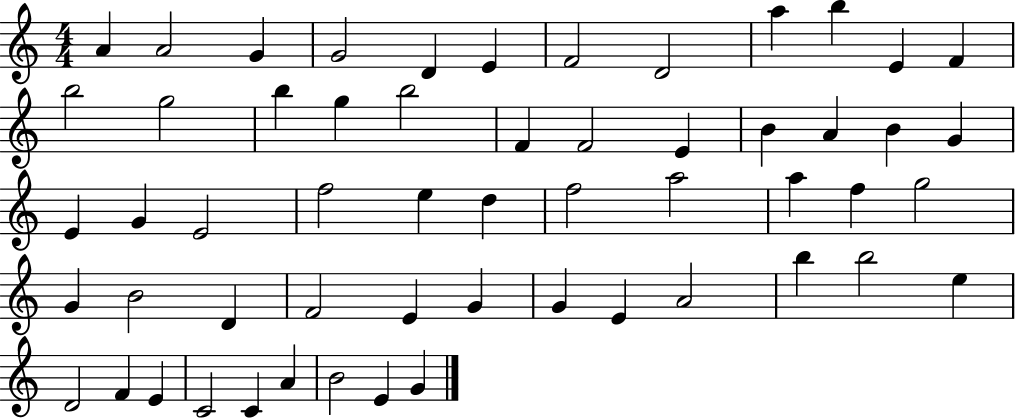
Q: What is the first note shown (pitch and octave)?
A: A4